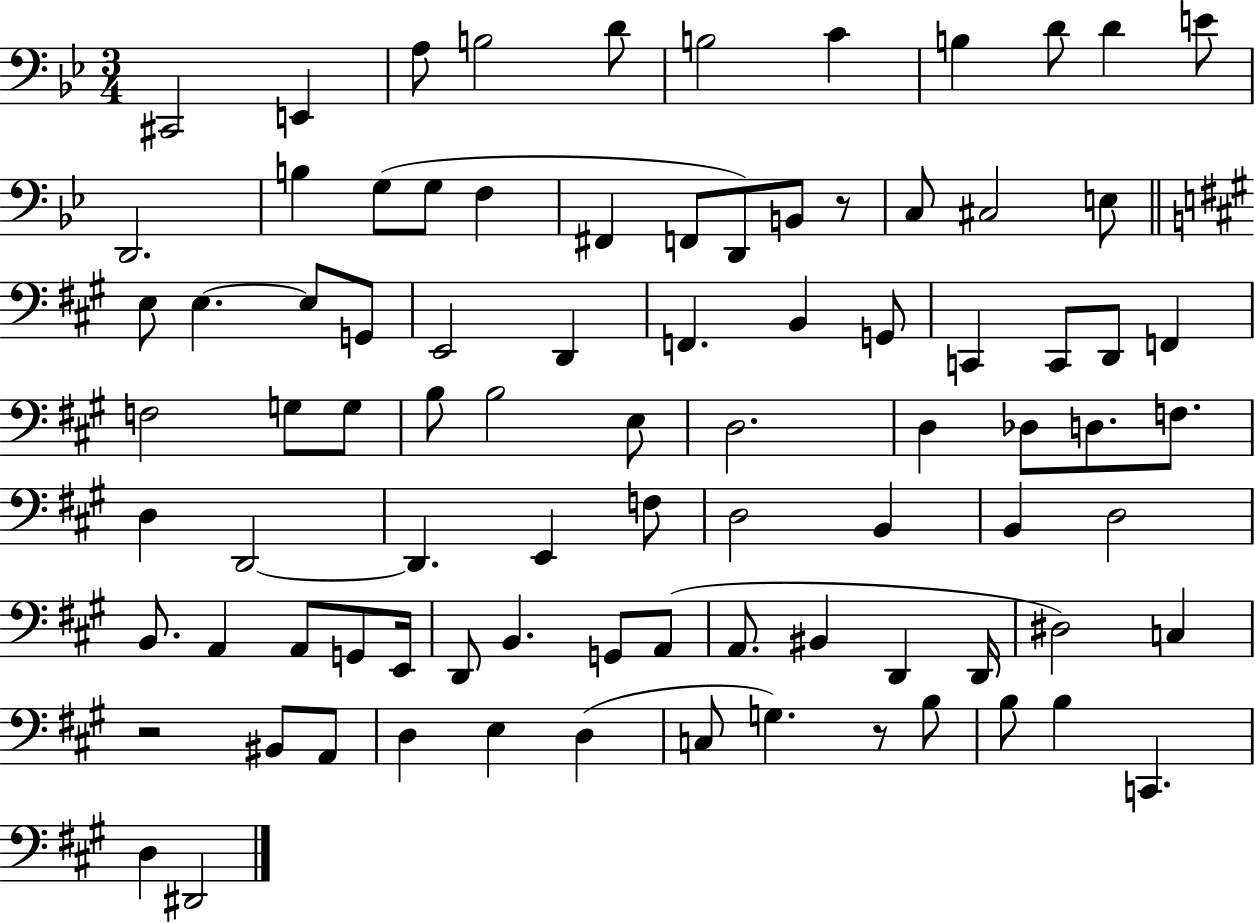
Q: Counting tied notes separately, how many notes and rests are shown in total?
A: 87